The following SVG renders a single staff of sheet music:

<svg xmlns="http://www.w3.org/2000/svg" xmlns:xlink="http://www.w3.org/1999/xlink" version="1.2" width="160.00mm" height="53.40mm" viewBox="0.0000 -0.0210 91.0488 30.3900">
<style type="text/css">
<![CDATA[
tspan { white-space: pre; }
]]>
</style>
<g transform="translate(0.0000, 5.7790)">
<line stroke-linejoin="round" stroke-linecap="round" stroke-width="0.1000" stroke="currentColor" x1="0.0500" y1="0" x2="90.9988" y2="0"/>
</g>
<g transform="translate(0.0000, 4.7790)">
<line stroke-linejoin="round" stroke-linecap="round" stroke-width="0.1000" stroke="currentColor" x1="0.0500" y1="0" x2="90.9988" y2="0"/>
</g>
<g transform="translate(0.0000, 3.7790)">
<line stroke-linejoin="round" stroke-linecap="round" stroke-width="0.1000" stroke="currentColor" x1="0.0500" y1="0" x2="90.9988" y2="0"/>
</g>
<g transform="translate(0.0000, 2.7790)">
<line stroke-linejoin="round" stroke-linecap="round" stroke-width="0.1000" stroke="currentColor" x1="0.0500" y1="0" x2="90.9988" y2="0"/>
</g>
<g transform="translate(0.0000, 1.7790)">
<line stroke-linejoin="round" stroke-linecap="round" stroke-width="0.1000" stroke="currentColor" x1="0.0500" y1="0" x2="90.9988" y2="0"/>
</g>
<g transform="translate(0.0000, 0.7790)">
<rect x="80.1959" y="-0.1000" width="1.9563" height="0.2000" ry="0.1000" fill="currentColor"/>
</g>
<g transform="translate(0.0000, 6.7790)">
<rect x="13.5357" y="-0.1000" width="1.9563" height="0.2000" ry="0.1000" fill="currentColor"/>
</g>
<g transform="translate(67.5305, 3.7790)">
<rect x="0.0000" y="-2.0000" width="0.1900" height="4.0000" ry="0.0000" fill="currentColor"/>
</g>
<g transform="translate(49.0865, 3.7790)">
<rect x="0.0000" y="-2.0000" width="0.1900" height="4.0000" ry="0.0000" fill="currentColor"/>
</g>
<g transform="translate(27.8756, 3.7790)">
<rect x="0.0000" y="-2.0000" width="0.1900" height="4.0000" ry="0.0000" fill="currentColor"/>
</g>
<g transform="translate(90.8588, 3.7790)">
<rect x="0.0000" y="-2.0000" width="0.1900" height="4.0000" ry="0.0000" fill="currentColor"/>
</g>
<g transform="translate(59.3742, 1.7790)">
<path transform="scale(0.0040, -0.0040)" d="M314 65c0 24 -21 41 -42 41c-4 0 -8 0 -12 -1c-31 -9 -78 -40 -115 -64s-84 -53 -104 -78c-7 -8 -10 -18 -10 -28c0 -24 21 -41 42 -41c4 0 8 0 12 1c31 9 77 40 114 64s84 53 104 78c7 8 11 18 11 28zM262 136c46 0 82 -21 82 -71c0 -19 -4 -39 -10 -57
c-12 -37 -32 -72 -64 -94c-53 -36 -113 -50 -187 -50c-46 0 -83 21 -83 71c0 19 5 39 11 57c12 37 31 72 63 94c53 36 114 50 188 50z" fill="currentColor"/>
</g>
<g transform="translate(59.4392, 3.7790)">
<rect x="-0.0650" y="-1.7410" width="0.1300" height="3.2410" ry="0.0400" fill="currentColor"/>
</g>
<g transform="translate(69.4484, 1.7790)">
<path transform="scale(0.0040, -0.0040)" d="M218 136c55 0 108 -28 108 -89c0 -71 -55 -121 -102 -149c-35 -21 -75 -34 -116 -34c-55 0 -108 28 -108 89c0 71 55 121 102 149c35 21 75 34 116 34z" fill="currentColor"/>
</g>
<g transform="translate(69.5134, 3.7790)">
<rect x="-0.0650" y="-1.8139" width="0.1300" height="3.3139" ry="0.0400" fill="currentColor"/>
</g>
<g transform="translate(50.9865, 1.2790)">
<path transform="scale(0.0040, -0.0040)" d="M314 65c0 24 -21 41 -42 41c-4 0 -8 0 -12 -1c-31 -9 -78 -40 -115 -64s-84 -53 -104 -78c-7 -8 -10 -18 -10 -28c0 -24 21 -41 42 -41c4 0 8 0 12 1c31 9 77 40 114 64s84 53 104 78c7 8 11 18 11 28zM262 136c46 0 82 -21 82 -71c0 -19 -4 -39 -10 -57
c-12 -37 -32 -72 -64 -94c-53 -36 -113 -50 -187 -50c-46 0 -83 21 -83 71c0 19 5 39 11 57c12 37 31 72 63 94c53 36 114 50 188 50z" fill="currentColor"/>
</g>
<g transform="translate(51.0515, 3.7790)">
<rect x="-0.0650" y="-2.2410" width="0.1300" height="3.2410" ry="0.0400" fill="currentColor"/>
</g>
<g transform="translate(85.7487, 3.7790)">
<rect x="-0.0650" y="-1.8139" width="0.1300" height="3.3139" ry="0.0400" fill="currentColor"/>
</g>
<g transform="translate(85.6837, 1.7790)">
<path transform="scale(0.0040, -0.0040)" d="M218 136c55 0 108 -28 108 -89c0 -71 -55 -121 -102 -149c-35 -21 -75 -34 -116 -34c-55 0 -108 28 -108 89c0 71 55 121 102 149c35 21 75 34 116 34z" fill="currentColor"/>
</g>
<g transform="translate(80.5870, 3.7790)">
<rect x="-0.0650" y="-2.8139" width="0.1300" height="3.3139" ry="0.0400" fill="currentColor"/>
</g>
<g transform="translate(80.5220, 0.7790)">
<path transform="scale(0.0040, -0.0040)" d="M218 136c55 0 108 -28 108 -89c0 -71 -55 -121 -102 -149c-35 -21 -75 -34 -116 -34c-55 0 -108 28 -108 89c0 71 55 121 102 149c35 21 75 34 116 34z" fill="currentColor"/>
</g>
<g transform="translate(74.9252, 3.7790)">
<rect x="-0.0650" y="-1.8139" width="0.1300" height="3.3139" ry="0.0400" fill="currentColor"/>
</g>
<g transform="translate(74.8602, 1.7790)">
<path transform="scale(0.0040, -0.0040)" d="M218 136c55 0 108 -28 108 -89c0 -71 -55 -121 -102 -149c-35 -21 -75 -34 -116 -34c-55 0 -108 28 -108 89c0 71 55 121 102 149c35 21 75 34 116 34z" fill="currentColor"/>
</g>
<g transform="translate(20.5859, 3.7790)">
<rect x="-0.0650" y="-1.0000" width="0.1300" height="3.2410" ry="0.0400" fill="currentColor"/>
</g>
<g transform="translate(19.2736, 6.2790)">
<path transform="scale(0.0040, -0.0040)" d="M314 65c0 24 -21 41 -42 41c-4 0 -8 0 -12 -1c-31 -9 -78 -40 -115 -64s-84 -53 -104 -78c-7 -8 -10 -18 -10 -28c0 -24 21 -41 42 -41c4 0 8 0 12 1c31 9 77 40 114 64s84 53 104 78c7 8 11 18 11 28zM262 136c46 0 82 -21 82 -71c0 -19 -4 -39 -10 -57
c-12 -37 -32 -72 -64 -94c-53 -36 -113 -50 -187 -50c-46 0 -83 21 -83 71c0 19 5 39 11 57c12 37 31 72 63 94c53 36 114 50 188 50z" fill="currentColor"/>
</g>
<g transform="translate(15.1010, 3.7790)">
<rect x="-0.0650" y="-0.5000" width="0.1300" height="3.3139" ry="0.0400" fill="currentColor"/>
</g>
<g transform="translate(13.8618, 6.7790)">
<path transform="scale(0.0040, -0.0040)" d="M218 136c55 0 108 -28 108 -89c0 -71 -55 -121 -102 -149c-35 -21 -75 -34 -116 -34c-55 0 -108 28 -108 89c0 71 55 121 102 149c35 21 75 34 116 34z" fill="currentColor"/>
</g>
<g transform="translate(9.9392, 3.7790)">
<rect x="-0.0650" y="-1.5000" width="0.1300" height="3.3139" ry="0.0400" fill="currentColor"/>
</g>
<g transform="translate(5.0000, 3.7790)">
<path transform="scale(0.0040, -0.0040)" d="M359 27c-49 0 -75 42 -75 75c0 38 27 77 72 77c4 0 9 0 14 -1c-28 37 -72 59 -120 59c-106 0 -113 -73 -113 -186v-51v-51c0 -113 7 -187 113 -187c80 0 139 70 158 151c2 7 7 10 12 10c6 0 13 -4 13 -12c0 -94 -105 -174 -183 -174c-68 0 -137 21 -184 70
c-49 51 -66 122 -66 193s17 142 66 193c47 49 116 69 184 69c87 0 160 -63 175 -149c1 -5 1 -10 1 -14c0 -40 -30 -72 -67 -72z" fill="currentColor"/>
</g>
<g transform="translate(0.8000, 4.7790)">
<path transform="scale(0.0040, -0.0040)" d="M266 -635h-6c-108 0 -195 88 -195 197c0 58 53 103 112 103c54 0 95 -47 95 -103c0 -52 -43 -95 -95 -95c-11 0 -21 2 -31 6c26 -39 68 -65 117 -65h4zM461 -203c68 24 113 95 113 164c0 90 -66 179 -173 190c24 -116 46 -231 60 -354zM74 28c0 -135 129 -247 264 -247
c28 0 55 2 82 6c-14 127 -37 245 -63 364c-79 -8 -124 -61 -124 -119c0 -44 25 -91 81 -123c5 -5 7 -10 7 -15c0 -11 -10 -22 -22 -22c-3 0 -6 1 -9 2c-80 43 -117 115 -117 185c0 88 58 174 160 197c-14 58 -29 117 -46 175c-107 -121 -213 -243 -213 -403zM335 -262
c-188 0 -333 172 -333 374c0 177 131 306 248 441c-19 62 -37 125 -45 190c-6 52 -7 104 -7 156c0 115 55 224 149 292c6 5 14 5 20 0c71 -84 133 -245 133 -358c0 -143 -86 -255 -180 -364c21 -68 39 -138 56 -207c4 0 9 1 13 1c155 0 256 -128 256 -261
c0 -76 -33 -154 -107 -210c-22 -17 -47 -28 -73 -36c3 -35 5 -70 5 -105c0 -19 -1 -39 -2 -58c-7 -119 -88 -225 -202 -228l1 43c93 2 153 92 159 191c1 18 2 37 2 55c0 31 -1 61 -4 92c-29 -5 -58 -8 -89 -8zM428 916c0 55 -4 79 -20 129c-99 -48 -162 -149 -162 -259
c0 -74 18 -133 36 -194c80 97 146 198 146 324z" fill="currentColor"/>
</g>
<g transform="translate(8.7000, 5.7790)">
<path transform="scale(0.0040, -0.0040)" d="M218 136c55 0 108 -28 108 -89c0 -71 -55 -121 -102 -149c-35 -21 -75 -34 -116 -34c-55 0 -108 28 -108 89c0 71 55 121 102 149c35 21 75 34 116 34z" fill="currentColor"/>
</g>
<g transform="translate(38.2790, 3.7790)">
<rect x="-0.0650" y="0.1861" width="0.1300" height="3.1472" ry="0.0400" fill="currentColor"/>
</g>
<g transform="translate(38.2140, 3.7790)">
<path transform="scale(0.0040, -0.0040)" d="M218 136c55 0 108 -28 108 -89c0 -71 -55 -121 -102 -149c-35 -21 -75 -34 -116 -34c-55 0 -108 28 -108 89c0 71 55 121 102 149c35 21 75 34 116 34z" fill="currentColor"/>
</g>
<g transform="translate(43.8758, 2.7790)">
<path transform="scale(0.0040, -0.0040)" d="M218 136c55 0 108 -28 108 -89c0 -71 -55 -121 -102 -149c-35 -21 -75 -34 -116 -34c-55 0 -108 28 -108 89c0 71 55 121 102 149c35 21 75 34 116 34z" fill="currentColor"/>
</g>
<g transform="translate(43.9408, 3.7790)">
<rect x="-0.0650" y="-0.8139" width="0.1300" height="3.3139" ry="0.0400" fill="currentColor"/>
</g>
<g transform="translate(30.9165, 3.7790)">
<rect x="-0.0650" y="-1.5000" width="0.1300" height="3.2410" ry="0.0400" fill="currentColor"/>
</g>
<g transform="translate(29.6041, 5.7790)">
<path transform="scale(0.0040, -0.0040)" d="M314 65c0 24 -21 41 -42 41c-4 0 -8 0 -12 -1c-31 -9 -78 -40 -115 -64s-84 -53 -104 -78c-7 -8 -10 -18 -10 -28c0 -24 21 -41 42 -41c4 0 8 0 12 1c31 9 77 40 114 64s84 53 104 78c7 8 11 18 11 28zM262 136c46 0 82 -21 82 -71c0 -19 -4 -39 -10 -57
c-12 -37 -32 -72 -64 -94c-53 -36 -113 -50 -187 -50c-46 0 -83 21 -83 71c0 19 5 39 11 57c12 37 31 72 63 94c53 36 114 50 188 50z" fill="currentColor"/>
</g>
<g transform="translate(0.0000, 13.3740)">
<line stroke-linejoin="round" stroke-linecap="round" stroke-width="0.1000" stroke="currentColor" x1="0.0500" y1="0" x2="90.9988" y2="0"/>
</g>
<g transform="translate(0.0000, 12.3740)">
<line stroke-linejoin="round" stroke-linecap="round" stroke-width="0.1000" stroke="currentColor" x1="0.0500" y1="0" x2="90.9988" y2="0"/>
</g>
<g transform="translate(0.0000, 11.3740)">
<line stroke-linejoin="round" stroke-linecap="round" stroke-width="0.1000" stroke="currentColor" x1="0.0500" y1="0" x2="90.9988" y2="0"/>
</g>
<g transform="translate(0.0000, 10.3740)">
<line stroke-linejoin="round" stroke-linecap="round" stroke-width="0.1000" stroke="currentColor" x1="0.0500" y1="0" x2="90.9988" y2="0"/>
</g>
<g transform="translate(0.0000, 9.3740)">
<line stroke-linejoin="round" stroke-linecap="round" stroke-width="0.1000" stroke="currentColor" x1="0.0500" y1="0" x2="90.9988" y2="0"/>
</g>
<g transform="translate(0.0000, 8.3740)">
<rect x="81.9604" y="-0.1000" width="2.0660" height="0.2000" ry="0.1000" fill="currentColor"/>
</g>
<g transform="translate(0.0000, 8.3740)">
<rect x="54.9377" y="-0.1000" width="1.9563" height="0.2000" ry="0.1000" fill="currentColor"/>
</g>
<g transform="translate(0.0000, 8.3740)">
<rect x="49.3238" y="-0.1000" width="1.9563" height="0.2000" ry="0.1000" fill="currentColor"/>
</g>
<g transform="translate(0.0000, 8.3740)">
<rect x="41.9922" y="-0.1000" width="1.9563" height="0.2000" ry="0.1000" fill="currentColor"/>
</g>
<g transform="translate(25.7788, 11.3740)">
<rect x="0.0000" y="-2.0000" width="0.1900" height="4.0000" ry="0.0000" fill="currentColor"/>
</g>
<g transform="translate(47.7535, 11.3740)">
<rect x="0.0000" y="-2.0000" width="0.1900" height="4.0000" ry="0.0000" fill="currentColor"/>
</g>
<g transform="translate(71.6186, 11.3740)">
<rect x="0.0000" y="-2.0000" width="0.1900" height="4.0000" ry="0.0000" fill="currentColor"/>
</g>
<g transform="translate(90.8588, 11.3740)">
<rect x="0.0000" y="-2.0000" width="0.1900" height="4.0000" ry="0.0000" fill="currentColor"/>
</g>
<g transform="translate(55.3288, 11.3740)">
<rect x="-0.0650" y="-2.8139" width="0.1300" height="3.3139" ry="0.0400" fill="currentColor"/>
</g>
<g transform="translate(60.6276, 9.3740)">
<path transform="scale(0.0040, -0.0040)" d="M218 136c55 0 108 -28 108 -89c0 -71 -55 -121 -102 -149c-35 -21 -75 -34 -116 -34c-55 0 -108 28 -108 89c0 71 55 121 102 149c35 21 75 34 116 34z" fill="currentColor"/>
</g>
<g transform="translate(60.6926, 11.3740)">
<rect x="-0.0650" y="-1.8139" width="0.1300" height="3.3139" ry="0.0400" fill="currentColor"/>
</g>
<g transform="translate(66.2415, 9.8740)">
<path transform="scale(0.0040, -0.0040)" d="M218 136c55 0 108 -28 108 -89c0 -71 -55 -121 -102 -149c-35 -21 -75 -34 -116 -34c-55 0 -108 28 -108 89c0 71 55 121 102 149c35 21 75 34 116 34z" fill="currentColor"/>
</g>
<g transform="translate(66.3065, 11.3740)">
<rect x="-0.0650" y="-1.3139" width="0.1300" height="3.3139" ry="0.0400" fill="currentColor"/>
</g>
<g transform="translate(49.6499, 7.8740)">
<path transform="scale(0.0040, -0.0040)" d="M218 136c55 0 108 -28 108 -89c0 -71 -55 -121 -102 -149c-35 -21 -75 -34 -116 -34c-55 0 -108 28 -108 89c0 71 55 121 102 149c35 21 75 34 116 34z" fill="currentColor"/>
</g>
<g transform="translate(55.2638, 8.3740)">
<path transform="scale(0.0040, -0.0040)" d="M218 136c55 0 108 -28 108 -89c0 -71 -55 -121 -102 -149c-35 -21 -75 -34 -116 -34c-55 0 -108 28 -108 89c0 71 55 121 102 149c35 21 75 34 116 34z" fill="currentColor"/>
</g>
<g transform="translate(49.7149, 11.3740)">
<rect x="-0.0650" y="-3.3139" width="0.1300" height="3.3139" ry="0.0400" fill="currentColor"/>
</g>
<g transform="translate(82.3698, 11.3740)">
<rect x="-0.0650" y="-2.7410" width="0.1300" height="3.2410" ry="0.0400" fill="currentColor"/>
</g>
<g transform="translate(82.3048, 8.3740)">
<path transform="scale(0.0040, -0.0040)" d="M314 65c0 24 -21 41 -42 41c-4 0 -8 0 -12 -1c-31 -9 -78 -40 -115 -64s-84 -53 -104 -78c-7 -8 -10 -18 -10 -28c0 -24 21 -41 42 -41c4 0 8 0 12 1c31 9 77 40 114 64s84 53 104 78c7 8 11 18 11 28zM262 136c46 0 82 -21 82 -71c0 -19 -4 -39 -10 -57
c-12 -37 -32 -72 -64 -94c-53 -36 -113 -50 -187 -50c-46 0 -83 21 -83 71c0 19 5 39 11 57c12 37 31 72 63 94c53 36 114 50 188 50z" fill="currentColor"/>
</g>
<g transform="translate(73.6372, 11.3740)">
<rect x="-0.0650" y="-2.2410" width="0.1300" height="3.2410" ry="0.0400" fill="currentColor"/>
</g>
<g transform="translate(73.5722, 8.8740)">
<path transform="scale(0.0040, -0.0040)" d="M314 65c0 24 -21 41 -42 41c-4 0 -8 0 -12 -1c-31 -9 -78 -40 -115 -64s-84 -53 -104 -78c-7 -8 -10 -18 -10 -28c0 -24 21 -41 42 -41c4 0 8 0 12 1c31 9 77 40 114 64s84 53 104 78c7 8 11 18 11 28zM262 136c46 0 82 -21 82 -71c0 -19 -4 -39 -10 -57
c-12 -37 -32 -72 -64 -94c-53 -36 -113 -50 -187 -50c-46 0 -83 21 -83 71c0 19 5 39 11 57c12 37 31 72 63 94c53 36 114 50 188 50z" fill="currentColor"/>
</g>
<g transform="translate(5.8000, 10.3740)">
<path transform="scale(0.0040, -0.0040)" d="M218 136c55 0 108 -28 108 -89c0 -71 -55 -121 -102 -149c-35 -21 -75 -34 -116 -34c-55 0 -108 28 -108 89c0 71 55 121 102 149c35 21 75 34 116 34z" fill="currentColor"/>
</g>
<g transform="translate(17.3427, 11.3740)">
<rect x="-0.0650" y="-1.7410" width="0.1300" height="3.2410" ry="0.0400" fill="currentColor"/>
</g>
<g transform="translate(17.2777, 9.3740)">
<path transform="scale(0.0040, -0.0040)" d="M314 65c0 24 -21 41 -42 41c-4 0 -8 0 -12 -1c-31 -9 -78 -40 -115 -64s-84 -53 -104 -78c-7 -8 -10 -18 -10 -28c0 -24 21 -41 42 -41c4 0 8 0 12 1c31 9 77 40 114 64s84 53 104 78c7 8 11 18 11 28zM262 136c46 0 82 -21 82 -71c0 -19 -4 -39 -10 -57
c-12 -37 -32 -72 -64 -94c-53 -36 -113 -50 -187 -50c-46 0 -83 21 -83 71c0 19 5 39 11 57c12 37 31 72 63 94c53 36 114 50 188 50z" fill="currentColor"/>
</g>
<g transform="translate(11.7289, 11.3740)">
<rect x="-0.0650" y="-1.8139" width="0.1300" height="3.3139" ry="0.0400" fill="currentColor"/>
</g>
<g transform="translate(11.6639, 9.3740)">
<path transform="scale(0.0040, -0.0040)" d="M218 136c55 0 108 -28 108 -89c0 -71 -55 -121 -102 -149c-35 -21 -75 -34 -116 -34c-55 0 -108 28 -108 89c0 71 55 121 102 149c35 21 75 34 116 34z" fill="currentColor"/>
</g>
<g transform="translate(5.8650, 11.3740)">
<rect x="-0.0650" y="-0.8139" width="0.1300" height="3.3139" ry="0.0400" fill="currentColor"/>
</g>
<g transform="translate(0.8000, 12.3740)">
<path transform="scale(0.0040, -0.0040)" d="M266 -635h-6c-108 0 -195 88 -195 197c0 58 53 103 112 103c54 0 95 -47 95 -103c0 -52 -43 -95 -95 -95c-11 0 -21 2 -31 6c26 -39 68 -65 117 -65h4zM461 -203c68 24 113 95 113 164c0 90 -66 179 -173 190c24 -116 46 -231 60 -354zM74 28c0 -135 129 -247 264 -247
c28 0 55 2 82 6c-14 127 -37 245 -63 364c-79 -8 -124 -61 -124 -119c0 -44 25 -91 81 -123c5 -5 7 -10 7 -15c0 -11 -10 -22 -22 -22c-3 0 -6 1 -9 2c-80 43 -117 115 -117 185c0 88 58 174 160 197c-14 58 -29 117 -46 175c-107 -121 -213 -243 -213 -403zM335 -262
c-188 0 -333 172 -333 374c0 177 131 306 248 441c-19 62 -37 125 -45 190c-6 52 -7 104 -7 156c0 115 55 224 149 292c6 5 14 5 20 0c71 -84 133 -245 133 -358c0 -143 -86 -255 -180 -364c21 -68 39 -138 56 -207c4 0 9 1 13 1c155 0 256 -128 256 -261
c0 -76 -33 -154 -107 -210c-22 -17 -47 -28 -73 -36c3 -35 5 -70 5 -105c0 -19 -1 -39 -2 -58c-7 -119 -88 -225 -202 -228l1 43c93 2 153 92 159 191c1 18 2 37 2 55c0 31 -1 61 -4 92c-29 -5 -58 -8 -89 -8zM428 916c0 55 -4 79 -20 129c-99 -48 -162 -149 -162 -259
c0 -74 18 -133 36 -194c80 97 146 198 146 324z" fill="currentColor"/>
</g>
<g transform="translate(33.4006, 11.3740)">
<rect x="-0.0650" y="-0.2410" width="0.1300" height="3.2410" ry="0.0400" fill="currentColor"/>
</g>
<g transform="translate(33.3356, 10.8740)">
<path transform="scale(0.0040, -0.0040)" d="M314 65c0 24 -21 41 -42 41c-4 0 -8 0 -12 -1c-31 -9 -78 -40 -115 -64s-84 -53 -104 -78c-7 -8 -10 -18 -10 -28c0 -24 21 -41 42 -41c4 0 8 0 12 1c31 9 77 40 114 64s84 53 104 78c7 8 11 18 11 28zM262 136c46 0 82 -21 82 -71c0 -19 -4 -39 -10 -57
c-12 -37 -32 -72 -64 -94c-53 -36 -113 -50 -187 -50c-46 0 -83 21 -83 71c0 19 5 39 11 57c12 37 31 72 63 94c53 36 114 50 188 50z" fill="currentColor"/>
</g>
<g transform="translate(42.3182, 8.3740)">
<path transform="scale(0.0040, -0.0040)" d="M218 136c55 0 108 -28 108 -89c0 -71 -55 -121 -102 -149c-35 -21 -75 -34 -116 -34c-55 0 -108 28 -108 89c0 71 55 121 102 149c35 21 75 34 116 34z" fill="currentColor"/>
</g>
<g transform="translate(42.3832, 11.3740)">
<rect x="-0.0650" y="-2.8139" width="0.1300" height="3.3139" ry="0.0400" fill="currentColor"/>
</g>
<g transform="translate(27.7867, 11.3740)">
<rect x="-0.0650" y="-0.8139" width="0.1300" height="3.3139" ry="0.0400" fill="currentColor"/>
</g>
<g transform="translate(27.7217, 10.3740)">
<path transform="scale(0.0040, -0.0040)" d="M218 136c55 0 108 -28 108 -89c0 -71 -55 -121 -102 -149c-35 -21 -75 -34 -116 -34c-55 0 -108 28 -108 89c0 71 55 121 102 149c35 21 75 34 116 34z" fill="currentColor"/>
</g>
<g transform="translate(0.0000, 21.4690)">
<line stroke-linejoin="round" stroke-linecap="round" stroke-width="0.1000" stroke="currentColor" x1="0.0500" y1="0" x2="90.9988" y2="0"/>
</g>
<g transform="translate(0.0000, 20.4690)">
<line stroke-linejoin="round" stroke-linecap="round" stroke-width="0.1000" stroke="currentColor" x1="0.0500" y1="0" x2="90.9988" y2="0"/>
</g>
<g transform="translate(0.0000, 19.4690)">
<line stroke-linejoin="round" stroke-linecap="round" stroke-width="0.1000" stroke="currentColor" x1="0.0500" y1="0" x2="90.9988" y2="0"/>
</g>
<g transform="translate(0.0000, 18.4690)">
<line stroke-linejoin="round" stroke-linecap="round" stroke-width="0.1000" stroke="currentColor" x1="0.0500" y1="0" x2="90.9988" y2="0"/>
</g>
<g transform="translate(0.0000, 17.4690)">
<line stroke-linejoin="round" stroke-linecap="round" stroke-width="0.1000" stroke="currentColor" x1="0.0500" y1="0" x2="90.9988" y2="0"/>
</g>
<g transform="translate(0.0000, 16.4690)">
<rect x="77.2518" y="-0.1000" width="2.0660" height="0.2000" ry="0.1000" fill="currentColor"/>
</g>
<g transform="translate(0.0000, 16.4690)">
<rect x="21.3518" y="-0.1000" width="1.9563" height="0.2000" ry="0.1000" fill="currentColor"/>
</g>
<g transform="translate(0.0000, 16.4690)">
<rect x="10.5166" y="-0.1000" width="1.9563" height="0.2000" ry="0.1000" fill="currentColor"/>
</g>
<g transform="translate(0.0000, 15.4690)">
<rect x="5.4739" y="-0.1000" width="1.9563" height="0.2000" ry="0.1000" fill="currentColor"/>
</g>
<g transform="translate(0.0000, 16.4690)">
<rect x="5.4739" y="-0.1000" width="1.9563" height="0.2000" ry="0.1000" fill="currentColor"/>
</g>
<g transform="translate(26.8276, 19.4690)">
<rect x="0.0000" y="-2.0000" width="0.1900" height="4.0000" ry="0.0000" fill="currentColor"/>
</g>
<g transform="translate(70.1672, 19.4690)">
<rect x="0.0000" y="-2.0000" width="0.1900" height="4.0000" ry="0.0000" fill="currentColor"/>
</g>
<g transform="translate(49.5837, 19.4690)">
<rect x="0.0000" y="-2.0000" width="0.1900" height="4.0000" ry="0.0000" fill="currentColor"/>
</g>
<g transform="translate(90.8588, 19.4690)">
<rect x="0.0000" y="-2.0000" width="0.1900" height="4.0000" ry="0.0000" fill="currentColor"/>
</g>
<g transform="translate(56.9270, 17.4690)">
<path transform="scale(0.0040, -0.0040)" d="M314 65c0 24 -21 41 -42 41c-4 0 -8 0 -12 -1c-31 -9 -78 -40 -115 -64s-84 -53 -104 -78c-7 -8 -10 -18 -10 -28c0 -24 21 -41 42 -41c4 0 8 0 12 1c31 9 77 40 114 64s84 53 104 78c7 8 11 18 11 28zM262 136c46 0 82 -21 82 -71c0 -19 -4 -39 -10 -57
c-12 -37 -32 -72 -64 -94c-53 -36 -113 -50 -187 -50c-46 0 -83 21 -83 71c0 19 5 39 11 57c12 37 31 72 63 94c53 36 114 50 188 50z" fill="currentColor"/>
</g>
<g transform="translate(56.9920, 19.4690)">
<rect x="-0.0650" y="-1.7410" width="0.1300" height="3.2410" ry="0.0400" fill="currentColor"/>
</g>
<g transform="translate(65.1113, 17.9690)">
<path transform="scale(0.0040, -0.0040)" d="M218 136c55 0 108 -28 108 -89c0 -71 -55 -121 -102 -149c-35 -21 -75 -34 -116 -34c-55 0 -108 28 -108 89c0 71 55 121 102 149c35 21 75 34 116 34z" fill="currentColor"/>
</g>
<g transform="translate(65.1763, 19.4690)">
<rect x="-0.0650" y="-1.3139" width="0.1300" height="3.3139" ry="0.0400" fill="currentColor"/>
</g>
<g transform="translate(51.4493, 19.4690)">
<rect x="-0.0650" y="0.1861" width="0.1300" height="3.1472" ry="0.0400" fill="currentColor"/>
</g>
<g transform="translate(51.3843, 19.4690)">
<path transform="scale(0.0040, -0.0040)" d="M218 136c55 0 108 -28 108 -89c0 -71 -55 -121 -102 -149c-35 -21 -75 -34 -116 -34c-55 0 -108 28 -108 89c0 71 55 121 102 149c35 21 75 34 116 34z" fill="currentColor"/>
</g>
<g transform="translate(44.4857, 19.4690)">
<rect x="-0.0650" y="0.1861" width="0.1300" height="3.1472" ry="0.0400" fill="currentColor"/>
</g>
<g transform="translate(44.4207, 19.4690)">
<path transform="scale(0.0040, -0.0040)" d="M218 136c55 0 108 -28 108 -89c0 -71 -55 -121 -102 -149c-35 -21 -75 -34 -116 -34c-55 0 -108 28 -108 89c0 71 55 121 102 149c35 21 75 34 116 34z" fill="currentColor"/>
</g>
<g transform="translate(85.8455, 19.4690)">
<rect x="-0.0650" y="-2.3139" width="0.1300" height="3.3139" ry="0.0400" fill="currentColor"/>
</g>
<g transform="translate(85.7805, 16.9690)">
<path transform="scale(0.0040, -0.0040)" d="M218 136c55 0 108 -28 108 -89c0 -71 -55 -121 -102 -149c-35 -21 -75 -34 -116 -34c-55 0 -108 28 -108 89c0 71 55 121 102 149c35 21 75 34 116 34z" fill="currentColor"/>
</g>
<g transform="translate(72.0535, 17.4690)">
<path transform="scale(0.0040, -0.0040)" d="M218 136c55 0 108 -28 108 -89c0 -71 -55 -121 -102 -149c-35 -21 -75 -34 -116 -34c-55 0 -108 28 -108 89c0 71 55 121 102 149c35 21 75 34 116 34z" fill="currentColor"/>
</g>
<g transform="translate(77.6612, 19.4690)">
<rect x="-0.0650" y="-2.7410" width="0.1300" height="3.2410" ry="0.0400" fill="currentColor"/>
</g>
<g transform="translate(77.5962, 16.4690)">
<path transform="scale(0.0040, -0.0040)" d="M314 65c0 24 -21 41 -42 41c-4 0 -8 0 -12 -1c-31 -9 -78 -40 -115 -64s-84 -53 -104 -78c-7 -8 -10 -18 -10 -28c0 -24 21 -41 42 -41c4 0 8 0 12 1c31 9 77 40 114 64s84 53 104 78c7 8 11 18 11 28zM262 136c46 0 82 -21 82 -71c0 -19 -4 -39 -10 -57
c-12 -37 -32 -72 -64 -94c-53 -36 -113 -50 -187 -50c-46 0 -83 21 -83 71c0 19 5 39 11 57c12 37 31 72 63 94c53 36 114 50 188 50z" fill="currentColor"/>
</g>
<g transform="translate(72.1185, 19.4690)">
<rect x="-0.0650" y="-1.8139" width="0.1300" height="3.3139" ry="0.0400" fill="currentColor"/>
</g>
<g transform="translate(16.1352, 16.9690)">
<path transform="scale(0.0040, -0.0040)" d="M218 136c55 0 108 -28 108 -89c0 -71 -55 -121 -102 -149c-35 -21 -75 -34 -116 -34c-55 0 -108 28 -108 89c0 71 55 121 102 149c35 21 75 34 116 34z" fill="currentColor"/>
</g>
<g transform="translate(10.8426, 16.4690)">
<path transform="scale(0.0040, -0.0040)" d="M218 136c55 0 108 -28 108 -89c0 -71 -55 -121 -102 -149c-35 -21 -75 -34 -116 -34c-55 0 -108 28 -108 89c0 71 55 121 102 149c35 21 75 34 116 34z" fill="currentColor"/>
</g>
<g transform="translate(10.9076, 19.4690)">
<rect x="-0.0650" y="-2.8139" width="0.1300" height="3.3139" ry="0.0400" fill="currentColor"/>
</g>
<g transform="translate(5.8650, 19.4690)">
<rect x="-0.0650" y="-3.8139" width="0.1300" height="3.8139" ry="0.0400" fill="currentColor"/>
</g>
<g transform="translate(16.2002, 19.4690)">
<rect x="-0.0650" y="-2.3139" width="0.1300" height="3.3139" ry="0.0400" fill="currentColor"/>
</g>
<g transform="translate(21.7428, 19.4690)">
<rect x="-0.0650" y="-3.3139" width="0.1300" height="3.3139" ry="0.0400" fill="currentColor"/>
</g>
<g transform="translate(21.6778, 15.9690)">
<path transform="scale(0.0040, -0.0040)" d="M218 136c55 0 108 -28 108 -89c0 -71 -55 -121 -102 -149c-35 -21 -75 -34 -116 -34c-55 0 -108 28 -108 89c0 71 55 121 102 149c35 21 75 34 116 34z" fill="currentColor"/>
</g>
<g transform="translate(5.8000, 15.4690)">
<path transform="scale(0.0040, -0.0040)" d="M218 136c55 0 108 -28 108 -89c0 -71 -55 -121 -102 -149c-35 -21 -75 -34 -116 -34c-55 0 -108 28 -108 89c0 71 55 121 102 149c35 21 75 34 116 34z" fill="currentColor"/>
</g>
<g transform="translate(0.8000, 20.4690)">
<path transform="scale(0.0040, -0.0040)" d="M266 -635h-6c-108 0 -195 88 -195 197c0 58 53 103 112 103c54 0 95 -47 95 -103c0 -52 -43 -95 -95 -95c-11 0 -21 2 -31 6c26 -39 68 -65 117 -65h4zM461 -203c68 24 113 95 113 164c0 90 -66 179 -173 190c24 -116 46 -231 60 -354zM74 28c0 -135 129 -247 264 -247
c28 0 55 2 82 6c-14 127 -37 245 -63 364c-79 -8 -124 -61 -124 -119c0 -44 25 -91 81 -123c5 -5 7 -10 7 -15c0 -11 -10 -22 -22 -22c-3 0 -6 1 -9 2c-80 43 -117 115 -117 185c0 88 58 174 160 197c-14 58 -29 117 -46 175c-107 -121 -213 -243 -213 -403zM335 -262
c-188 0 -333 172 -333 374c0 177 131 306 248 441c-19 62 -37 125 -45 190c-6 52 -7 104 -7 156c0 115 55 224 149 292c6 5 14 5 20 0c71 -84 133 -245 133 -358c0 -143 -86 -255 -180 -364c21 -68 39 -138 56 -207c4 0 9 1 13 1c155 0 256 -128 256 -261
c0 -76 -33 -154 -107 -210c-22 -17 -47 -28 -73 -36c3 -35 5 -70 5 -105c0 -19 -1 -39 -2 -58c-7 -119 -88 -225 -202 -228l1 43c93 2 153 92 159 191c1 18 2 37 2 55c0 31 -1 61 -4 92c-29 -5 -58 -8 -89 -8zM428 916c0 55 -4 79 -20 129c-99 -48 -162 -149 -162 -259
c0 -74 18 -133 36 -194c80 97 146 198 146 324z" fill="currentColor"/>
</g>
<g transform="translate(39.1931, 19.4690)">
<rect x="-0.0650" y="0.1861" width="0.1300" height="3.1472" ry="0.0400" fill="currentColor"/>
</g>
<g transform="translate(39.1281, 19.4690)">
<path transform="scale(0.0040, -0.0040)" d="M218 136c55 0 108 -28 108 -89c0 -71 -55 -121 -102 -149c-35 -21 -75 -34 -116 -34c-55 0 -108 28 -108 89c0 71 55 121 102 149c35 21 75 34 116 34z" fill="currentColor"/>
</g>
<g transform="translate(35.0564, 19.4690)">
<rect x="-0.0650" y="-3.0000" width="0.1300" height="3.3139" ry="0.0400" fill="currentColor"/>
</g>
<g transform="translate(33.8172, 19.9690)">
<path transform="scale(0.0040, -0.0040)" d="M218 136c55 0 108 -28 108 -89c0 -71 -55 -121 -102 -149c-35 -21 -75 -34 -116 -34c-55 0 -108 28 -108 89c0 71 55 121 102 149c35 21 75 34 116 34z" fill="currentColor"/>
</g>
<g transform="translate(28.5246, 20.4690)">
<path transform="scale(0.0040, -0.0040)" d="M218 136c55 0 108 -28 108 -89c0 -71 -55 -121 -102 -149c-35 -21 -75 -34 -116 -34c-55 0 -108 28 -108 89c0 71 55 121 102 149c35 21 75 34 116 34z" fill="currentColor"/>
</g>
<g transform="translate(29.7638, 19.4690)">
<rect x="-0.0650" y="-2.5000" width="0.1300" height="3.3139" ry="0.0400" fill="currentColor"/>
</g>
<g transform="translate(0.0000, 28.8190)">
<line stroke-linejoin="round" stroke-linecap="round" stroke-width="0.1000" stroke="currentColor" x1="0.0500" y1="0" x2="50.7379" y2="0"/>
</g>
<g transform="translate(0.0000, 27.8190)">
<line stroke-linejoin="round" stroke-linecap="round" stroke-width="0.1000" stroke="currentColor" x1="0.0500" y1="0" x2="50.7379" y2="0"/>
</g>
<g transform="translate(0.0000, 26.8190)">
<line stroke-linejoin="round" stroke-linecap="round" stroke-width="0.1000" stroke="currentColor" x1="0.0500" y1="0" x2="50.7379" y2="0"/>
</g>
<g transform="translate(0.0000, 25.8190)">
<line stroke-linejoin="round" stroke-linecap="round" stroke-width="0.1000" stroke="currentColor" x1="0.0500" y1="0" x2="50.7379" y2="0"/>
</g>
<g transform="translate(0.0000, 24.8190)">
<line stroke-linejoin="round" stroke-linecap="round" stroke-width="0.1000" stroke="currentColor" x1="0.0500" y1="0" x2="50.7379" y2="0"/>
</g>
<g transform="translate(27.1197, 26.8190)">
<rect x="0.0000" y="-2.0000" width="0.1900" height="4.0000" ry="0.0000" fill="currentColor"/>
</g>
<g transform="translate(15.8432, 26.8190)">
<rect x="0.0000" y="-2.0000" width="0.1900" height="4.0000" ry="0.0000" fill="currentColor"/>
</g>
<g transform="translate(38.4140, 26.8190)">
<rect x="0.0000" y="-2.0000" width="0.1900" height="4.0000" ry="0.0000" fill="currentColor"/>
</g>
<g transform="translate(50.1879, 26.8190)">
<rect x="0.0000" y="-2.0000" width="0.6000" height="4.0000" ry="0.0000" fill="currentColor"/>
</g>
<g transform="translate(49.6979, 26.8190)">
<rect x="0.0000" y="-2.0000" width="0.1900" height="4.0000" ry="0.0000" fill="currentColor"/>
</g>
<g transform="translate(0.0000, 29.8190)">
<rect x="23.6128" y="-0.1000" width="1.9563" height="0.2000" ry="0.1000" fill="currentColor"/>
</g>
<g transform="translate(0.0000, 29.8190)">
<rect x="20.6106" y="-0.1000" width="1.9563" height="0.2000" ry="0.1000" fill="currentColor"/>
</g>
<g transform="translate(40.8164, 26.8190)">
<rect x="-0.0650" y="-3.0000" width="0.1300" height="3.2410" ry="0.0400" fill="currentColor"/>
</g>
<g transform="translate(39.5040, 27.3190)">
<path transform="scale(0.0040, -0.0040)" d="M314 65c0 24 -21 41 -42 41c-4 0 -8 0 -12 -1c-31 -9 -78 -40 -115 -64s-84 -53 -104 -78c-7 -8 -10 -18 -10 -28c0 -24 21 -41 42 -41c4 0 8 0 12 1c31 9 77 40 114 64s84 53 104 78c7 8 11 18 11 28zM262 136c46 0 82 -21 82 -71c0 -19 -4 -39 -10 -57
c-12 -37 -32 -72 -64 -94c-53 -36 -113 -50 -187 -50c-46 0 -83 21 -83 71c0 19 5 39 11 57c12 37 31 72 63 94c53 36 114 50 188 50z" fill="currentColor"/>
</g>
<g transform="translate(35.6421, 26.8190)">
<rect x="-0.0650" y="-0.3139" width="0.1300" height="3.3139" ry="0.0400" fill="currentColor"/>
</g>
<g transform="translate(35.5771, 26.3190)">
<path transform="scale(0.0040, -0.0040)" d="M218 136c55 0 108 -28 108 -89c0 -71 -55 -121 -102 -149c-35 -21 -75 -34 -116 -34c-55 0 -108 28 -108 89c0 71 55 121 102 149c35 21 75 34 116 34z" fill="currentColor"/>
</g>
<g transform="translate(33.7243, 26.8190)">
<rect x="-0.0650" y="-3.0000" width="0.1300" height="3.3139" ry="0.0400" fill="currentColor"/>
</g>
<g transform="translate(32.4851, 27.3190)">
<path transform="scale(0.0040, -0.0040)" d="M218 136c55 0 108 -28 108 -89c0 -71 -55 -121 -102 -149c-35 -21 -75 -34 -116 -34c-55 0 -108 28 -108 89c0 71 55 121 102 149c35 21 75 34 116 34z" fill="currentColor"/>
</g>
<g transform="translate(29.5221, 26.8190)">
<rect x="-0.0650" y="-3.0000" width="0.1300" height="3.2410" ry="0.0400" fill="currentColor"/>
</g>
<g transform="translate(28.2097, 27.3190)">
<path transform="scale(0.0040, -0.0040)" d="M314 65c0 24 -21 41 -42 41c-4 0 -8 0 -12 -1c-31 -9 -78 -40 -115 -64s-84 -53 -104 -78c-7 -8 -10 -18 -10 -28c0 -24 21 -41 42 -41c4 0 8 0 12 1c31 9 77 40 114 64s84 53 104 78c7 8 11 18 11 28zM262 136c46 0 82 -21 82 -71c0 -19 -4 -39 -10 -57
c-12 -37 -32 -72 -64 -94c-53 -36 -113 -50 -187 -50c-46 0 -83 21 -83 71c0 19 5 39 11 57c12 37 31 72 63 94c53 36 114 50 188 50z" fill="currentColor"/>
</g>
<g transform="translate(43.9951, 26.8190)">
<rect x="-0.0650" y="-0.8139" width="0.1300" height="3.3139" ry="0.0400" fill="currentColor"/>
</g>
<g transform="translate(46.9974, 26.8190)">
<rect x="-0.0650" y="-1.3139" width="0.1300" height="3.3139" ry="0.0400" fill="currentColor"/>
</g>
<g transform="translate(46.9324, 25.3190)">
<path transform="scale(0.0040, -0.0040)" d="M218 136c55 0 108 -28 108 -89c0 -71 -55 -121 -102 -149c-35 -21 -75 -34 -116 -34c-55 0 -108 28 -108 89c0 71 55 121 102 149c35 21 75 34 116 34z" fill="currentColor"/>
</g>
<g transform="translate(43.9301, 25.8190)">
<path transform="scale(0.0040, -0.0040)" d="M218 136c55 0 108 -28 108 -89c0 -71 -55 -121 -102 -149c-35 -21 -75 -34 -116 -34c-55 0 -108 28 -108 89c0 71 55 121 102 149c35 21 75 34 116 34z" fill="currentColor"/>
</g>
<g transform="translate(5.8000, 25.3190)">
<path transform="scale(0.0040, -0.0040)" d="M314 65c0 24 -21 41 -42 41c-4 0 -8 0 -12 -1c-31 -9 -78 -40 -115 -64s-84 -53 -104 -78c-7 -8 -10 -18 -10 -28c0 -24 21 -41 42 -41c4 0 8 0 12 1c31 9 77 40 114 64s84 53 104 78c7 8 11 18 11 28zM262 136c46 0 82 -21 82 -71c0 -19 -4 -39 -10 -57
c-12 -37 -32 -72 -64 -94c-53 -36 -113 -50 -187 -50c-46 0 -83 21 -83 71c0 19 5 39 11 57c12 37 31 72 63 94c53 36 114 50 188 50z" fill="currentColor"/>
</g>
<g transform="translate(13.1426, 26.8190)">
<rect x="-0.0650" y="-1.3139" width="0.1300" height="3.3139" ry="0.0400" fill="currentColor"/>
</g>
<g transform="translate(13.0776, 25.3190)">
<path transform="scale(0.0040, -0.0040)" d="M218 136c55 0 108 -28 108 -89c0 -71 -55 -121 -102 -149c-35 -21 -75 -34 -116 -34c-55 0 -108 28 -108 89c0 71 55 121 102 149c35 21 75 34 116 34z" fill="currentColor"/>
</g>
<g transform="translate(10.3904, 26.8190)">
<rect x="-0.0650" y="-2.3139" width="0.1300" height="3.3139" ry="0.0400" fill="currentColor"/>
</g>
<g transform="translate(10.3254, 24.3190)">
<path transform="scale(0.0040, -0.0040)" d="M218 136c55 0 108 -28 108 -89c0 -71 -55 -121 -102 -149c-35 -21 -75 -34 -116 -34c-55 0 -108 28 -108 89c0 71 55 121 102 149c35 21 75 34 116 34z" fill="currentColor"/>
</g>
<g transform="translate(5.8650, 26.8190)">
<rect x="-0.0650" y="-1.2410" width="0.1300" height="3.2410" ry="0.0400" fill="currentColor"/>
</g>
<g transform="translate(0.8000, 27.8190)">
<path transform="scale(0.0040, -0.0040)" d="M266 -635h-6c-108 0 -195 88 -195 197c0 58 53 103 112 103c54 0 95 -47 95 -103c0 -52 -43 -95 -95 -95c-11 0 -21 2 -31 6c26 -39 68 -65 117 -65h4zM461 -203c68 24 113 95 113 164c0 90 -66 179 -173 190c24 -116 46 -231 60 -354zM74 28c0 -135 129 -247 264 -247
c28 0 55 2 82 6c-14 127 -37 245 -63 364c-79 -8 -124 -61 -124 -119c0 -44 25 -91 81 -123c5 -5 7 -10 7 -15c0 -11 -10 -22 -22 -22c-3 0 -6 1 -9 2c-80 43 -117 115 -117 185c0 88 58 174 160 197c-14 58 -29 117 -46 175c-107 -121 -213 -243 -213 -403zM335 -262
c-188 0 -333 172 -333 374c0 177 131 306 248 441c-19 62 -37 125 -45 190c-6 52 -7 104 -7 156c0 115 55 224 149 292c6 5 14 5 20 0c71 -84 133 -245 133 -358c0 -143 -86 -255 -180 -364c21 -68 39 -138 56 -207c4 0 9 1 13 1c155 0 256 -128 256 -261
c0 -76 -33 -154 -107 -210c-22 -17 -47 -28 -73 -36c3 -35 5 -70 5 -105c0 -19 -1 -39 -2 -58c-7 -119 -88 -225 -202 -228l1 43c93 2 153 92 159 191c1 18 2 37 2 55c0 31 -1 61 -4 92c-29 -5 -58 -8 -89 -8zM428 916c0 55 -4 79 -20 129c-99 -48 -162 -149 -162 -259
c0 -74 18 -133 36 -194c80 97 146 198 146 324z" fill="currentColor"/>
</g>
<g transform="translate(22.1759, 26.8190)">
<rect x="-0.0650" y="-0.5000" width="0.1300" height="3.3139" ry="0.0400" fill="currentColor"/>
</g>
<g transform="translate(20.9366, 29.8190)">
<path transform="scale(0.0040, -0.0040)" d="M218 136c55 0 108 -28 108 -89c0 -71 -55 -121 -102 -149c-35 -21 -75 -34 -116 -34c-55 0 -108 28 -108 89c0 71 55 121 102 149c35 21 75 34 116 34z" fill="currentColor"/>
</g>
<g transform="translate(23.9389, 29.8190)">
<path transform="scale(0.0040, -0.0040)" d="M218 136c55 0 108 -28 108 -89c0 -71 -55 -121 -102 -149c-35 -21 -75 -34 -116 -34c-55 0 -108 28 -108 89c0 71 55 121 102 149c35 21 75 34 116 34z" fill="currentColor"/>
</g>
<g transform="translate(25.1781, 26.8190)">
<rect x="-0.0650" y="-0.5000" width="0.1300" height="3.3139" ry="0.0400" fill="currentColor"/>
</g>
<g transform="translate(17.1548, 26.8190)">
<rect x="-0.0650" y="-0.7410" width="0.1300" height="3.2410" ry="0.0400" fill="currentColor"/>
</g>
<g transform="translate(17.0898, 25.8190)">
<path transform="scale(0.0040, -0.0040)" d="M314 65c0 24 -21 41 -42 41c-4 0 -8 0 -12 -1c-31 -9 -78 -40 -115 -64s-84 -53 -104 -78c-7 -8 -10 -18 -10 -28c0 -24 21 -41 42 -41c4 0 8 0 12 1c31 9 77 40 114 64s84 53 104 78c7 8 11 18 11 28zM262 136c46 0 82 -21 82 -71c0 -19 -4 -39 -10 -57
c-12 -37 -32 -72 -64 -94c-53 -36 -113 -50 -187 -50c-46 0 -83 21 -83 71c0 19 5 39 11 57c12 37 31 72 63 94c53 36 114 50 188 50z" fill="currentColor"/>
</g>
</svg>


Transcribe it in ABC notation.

X:1
T:
M:C
L:1/8
K:C
E2 C2 D4 | E4 B2 d2 | g4 f4 | f2 f2 a2 f2 |
d2 f2 f4 | d2 c4 a2 | b2 a2 f2 e2 | g4 a4 |
c'2 a2 g2 b2 | G2 A2 B2 B2 | B2 f4 e2 | f2 a4 g2 |
e4 g2 e2 | d4 C2 C2 | A4 A2 c2 | A4 d2 e2 |]